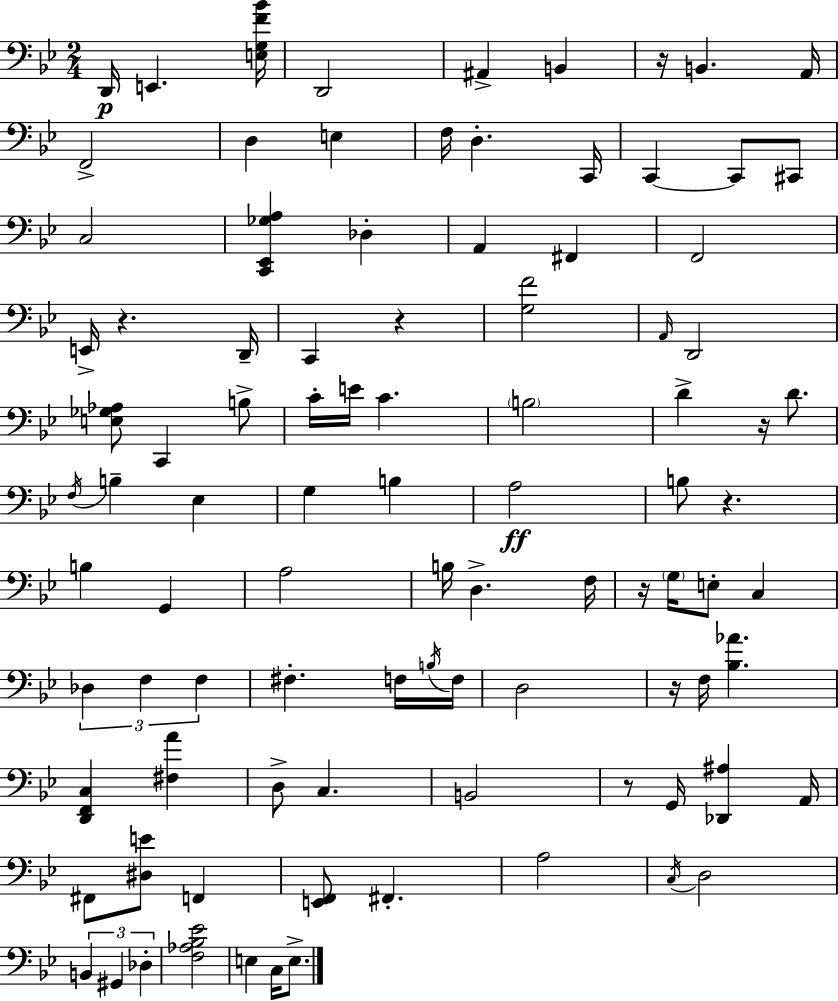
{
  \clef bass
  \numericTimeSignature
  \time 2/4
  \key g \minor
  d,16\p e,4. <e g f' bes'>16 | d,2 | ais,4-> b,4 | r16 b,4. a,16 | \break f,2-> | d4 e4 | f16 d4.-. c,16 | c,4~ c,8 cis,8 | \break c2 | <c, ees, ges a>4 des4-. | a,4 fis,4 | f,2 | \break e,16-> r4. d,16-- | c,4 r4 | <g f'>2 | \grace { a,16 } d,2 | \break <e ges aes>8 c,4 b8-> | c'16-. e'16 c'4. | \parenthesize b2 | d'4-> r16 d'8. | \break \acciaccatura { f16 } b4-- ees4 | g4 b4 | a2\ff | b8 r4. | \break b4 g,4 | a2 | b16 d4.-> f16 | r16 \parenthesize g16 e8-. c4 | \break \tuplet 3/2 { des4 f4 f4 } | fis4.-. f16 \acciaccatura { b16 } f16 | d2 | r16 f16 <bes aes'>4. | \break <d, f, c>4 <fis a'>4 | d8-> c4. | b,2 | r8 g,16 <des, ais>4 a,16 | \break fis,8 <dis e'>8 f,4 | <e, f,>8 fis,4.-. | a2 | \acciaccatura { c16 } d2 | \break \tuplet 3/2 { b,4 gis,4 des4-. } | <f aes bes ees'>2 | e4 c16 e8.-> | \bar "|."
}